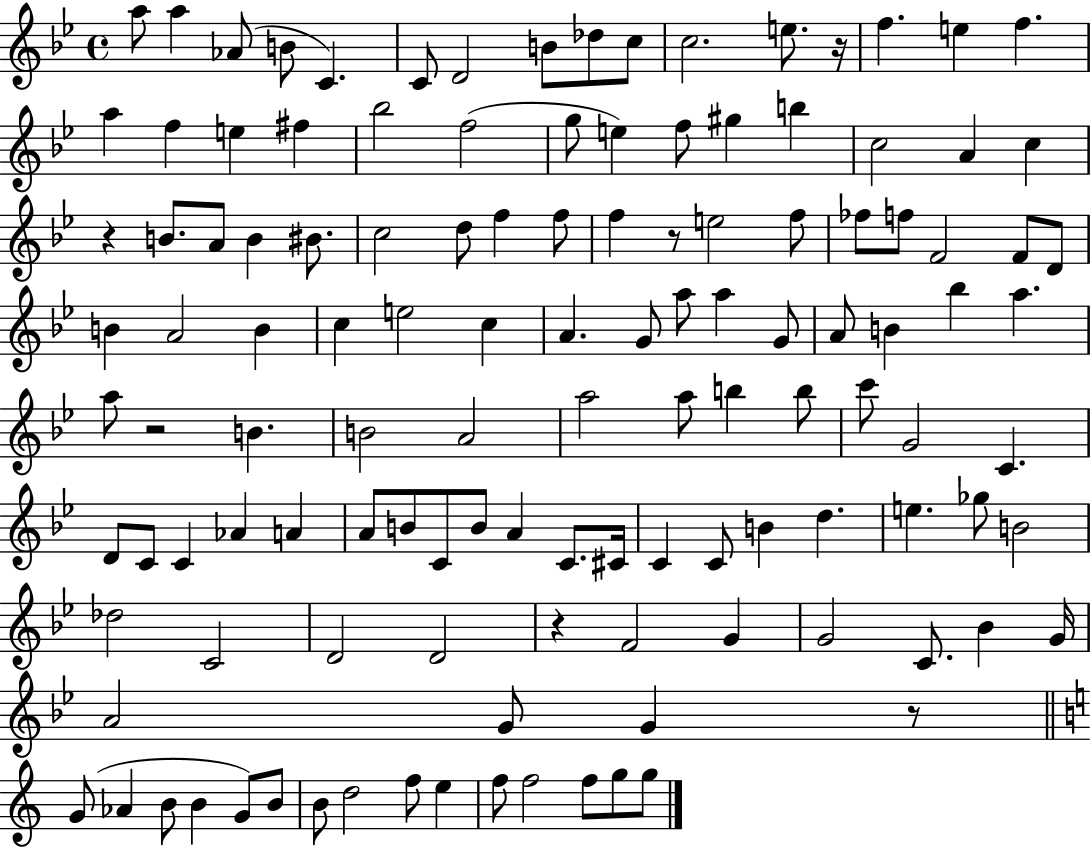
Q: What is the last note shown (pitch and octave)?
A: G5